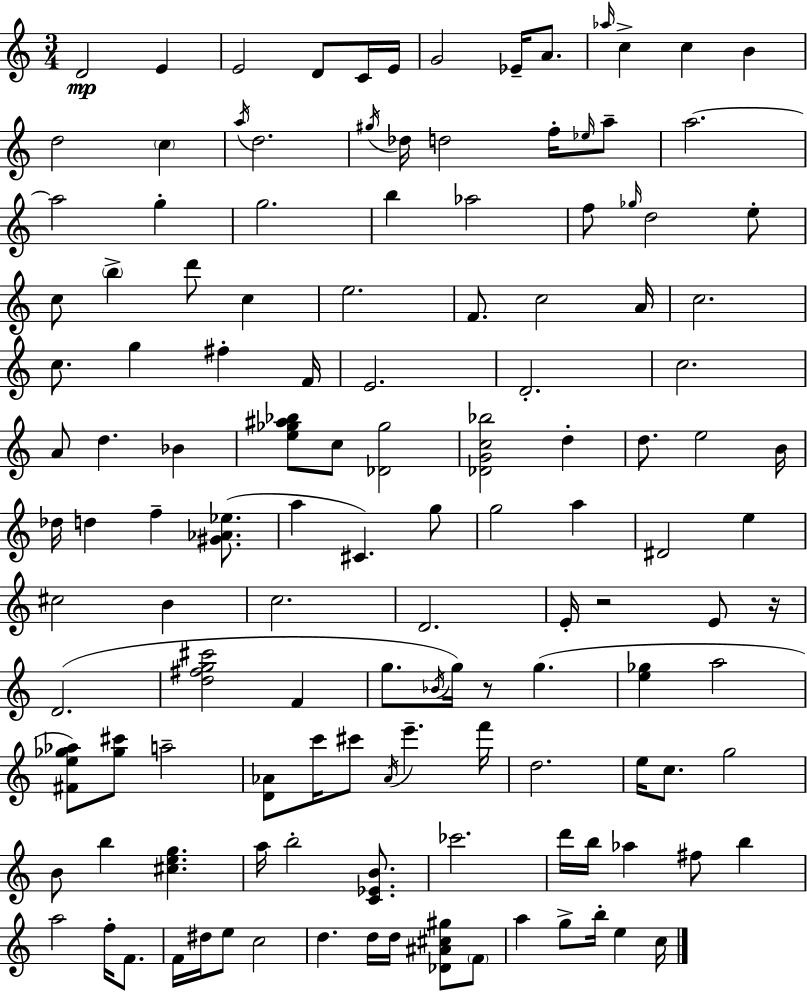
D4/h E4/q E4/h D4/e C4/s E4/s G4/h Eb4/s A4/e. {Ab5/s} C5/q C5/q B4/q D5/h C5/q {A5/s} D5/h. {G#5/s} Db5/s D5/h F5/s {Eb5/s} A5/e A5/h. A5/h G5/q G5/h. B5/q Ab5/h F5/e {Gb5/s} D5/h E5/e C5/e B5/q D6/e C5/q E5/h. F4/e. C5/h A4/s C5/h. C5/e. G5/q F#5/q F4/s E4/h. D4/h. C5/h. A4/e D5/q. Bb4/q [E5,Gb5,A#5,Bb5]/e C5/e [Db4,Gb5]/h [Db4,G4,C5,Bb5]/h D5/q D5/e. E5/h B4/s Db5/s D5/q F5/q [G#4,Ab4,Eb5]/e. A5/q C#4/q. G5/e G5/h A5/q D#4/h E5/q C#5/h B4/q C5/h. D4/h. E4/s R/h E4/e R/s D4/h. [D5,F#5,G5,C#6]/h F4/q G5/e. {Bb4/s} G5/s R/e G5/q. [E5,Gb5]/q A5/h [F#4,E5,Gb5,Ab5]/e [Gb5,C#6]/e A5/h [D4,Ab4]/e C6/s C#6/e {Ab4/s} E6/q. F6/s D5/h. E5/s C5/e. G5/h B4/e B5/q [C#5,E5,G5]/q. A5/s B5/h [C4,Eb4,B4]/e. Cb6/h. D6/s B5/s Ab5/q F#5/e B5/q A5/h F5/s F4/e. F4/s D#5/s E5/e C5/h D5/q. D5/s D5/s [Db4,A#4,C#5,G#5]/e F4/e A5/q G5/e B5/s E5/q C5/s